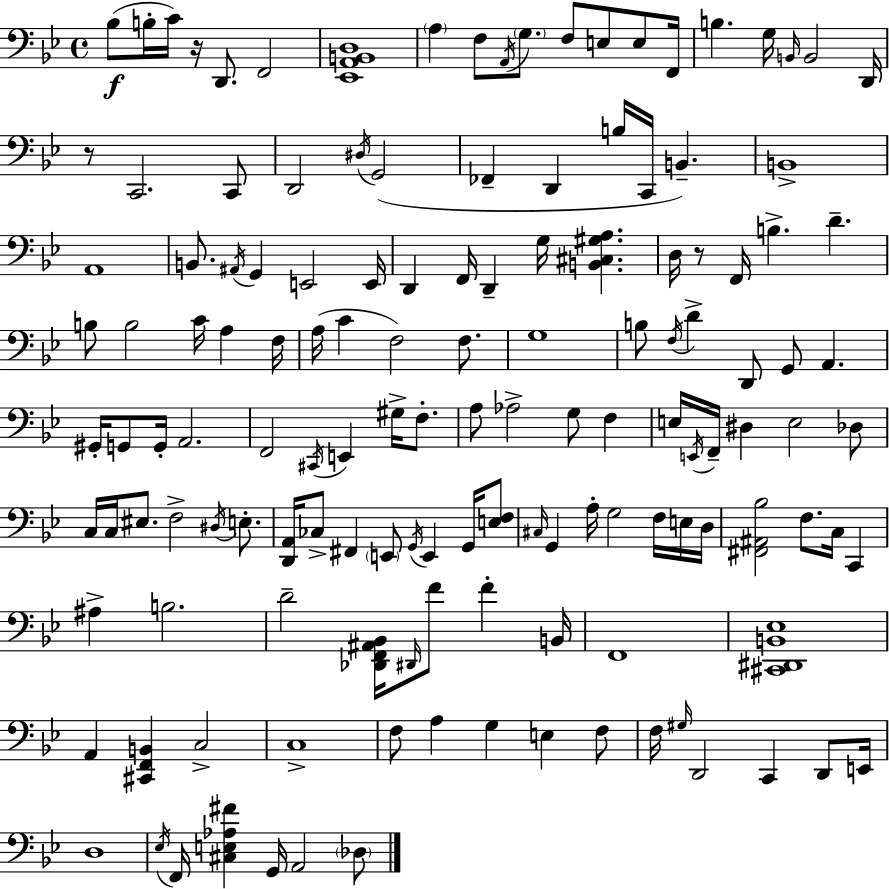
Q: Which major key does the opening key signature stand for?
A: Bb major